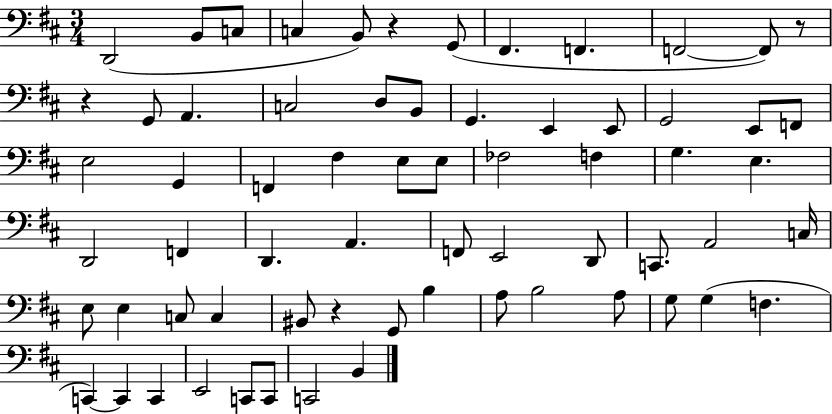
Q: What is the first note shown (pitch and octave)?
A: D2